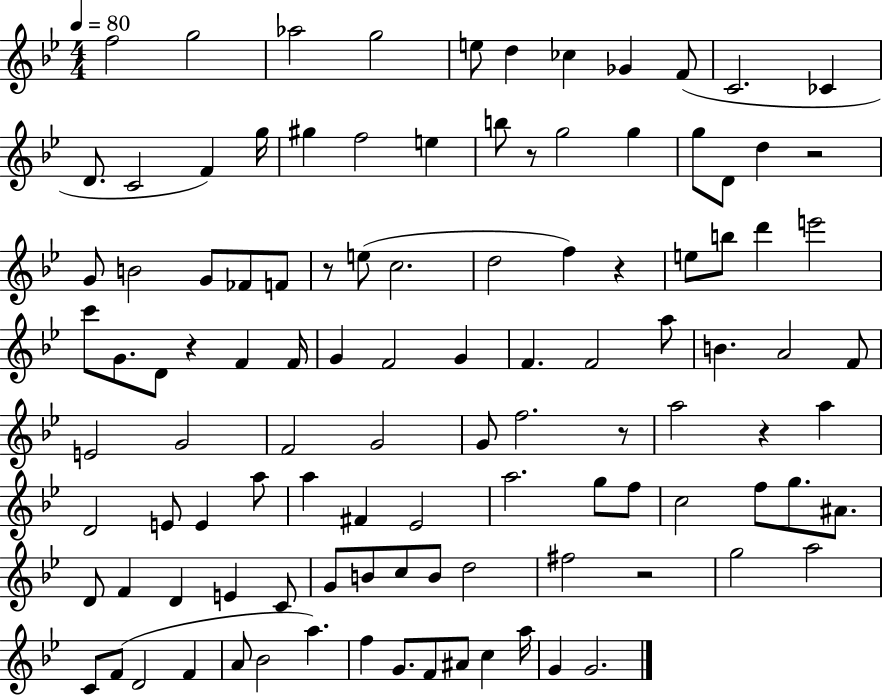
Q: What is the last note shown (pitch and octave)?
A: G4